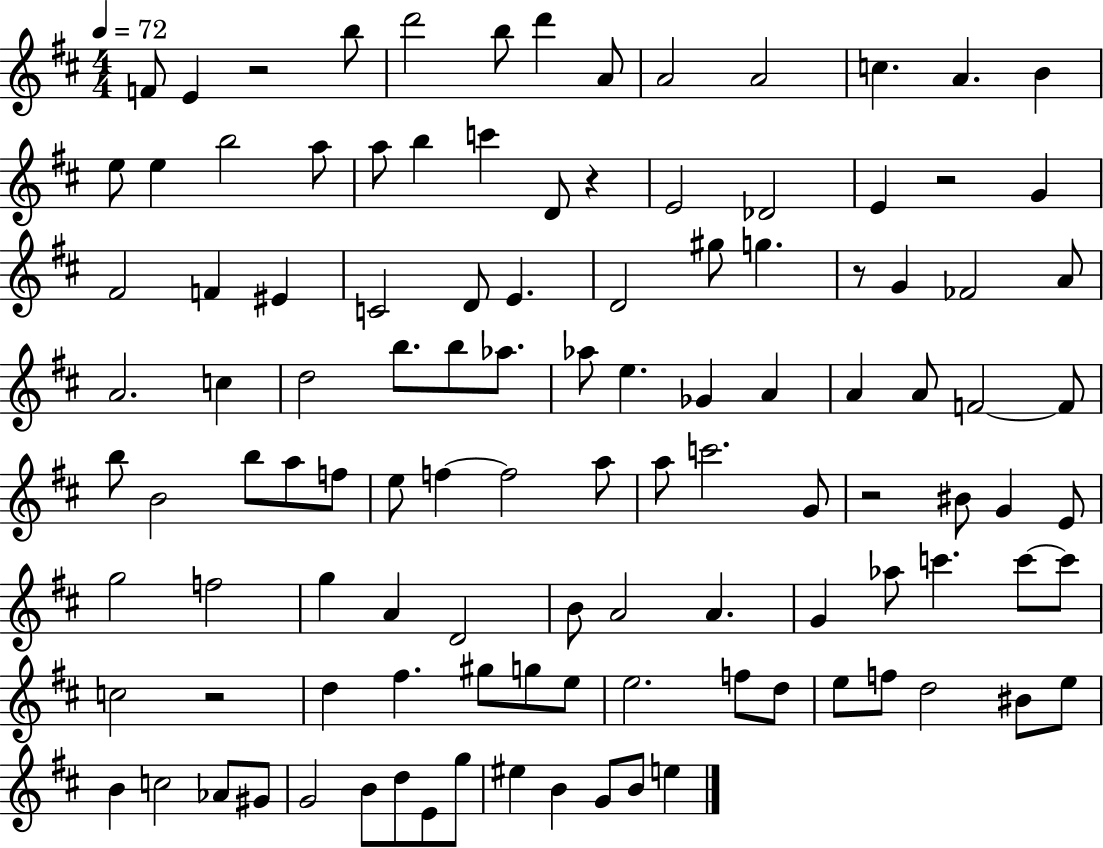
F4/e E4/q R/h B5/e D6/h B5/e D6/q A4/e A4/h A4/h C5/q. A4/q. B4/q E5/e E5/q B5/h A5/e A5/e B5/q C6/q D4/e R/q E4/h Db4/h E4/q R/h G4/q F#4/h F4/q E#4/q C4/h D4/e E4/q. D4/h G#5/e G5/q. R/e G4/q Fb4/h A4/e A4/h. C5/q D5/h B5/e. B5/e Ab5/e. Ab5/e E5/q. Gb4/q A4/q A4/q A4/e F4/h F4/e B5/e B4/h B5/e A5/e F5/e E5/e F5/q F5/h A5/e A5/e C6/h. G4/e R/h B#4/e G4/q E4/e G5/h F5/h G5/q A4/q D4/h B4/e A4/h A4/q. G4/q Ab5/e C6/q. C6/e C6/e C5/h R/h D5/q F#5/q. G#5/e G5/e E5/e E5/h. F5/e D5/e E5/e F5/e D5/h B#4/e E5/e B4/q C5/h Ab4/e G#4/e G4/h B4/e D5/e E4/e G5/e E#5/q B4/q G4/e B4/e E5/q